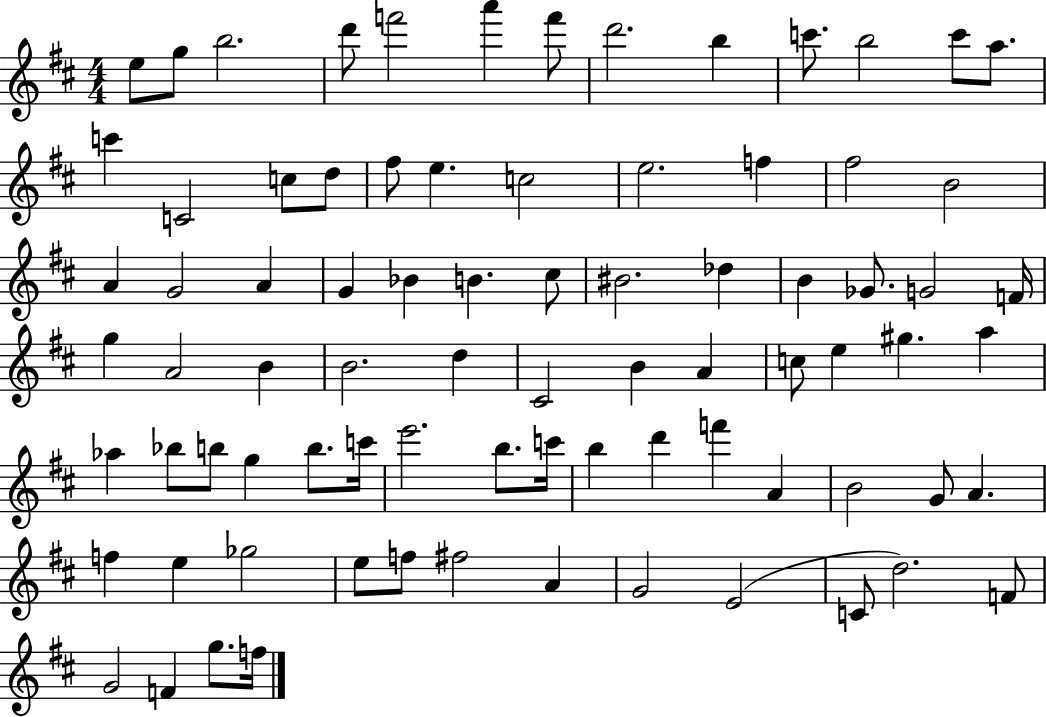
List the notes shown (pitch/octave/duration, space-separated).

E5/e G5/e B5/h. D6/e F6/h A6/q F6/e D6/h. B5/q C6/e. B5/h C6/e A5/e. C6/q C4/h C5/e D5/e F#5/e E5/q. C5/h E5/h. F5/q F#5/h B4/h A4/q G4/h A4/q G4/q Bb4/q B4/q. C#5/e B#4/h. Db5/q B4/q Gb4/e. G4/h F4/s G5/q A4/h B4/q B4/h. D5/q C#4/h B4/q A4/q C5/e E5/q G#5/q. A5/q Ab5/q Bb5/e B5/e G5/q B5/e. C6/s E6/h. B5/e. C6/s B5/q D6/q F6/q A4/q B4/h G4/e A4/q. F5/q E5/q Gb5/h E5/e F5/e F#5/h A4/q G4/h E4/h C4/e D5/h. F4/e G4/h F4/q G5/e. F5/s